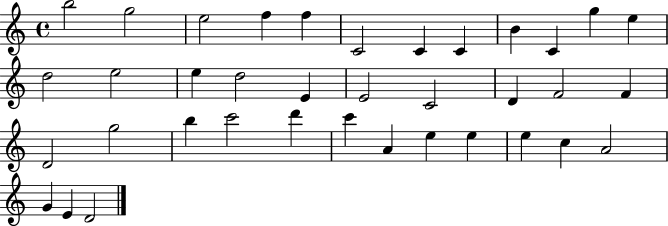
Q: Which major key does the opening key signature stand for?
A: C major